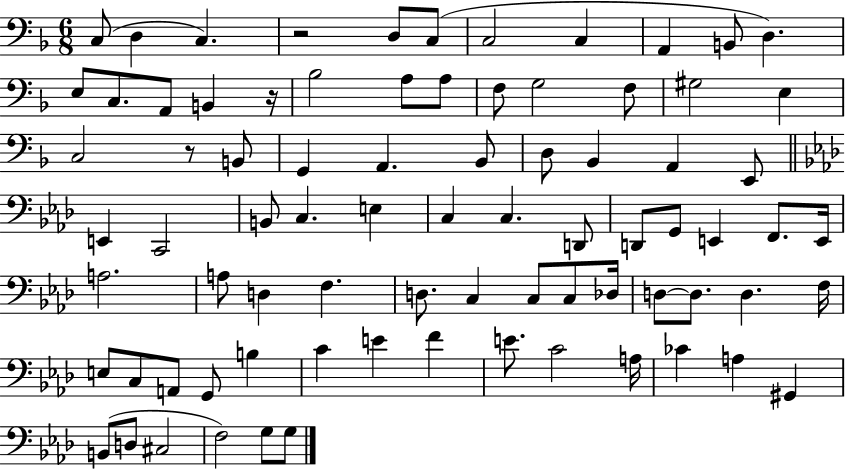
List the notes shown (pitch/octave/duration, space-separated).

C3/e D3/q C3/q. R/h D3/e C3/e C3/h C3/q A2/q B2/e D3/q. E3/e C3/e. A2/e B2/q R/s Bb3/h A3/e A3/e F3/e G3/h F3/e G#3/h E3/q C3/h R/e B2/e G2/q A2/q. Bb2/e D3/e Bb2/q A2/q E2/e E2/q C2/h B2/e C3/q. E3/q C3/q C3/q. D2/e D2/e G2/e E2/q F2/e. E2/s A3/h. A3/e D3/q F3/q. D3/e. C3/q C3/e C3/e Db3/s D3/e D3/e. D3/q. F3/s E3/e C3/e A2/e G2/e B3/q C4/q E4/q F4/q E4/e. C4/h A3/s Cb4/q A3/q G#2/q B2/e D3/e C#3/h F3/h G3/e G3/e